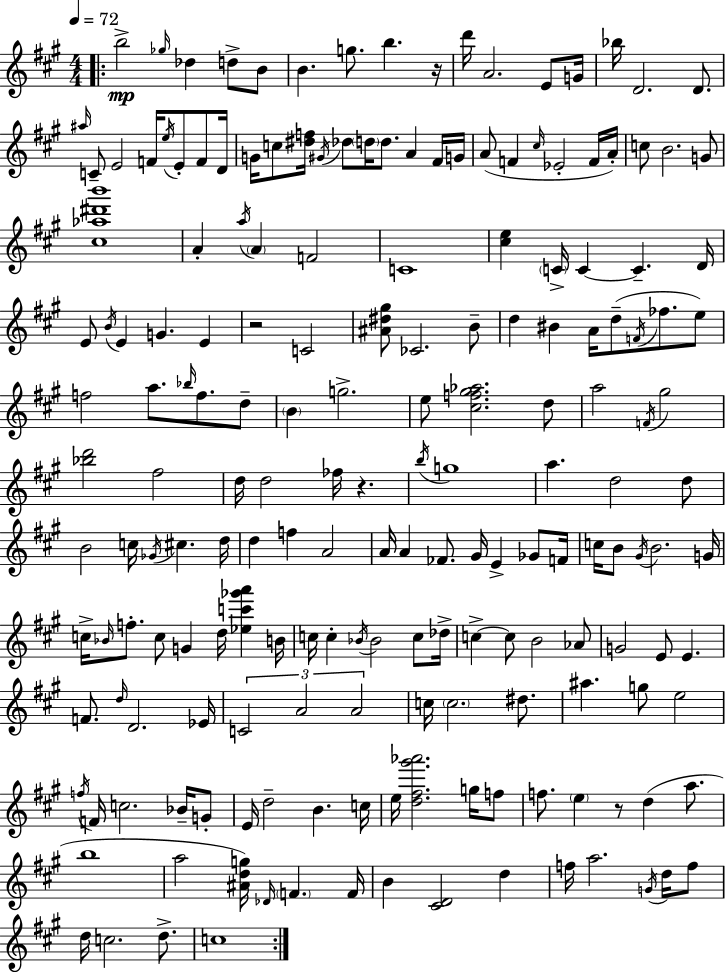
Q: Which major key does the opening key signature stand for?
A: A major